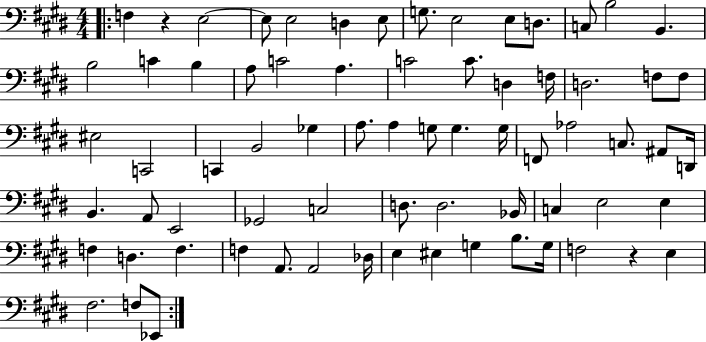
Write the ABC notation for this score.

X:1
T:
M:4/4
L:1/8
K:E clef=bass
|: =F,2 z2 E,4- | E, E,4 =D,2 E, | =G,3/2 E,4 E, =D,3/2 | =C, B,4 B,,3 |
B,4 =C2 B,2 | A, =C4 A,3 | =C4 =C3/2 =D,2 =F,/2 | =D,6 =F, =F, |
^E,4 =C,,4 | =C,,2 B,,4 _G,2 | A,3/2 A,2 =G, =G,3 =G,/2 | =F,, _A,4 =C,3/2 ^A,, =D,,/2 |
B,,3 A,, E,,4 | _G,,4 =C,4 | =D,3/2 =D,6 _B,,/2 | =C,2 E,4 E,2 |
=F,2 =D,3 =F,3 | =F,2 A,,3/2 A,,4 _D,/2 | E,2 ^E,2 =G,2 B,3/2 =G,/2 | =F,4 z2 E,2 |
F,6 =F, _E,, :|